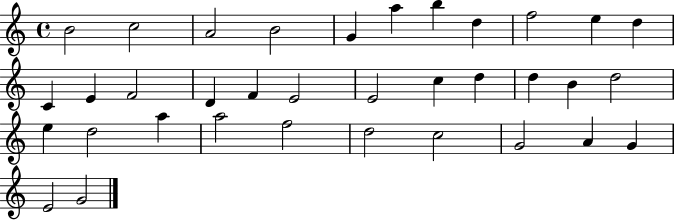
B4/h C5/h A4/h B4/h G4/q A5/q B5/q D5/q F5/h E5/q D5/q C4/q E4/q F4/h D4/q F4/q E4/h E4/h C5/q D5/q D5/q B4/q D5/h E5/q D5/h A5/q A5/h F5/h D5/h C5/h G4/h A4/q G4/q E4/h G4/h